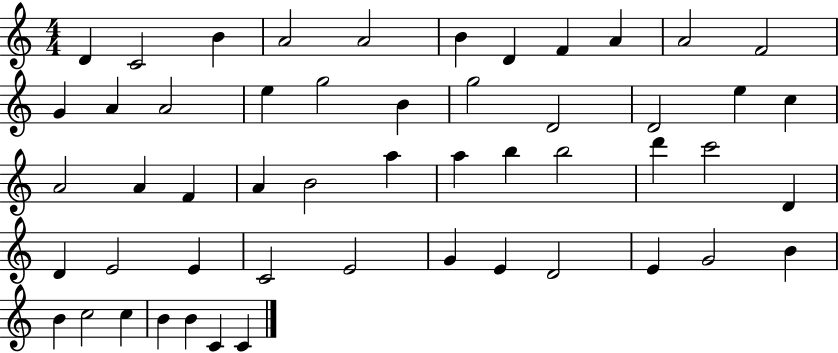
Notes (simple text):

D4/q C4/h B4/q A4/h A4/h B4/q D4/q F4/q A4/q A4/h F4/h G4/q A4/q A4/h E5/q G5/h B4/q G5/h D4/h D4/h E5/q C5/q A4/h A4/q F4/q A4/q B4/h A5/q A5/q B5/q B5/h D6/q C6/h D4/q D4/q E4/h E4/q C4/h E4/h G4/q E4/q D4/h E4/q G4/h B4/q B4/q C5/h C5/q B4/q B4/q C4/q C4/q